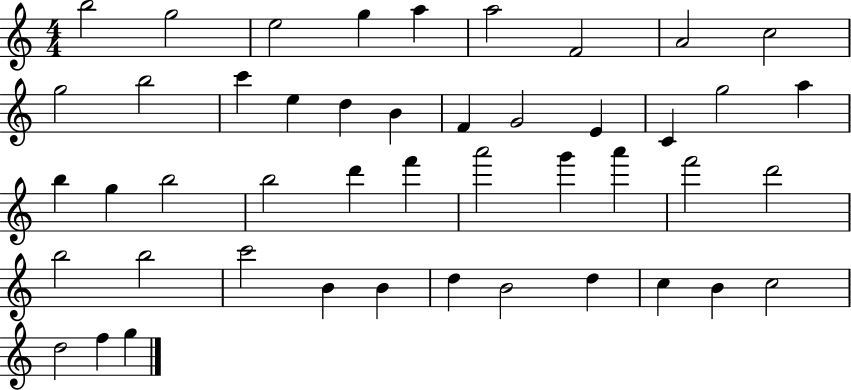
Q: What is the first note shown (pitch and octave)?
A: B5